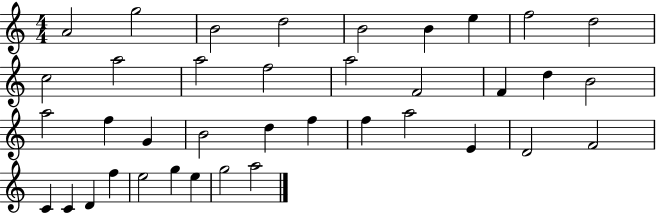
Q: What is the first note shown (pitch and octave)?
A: A4